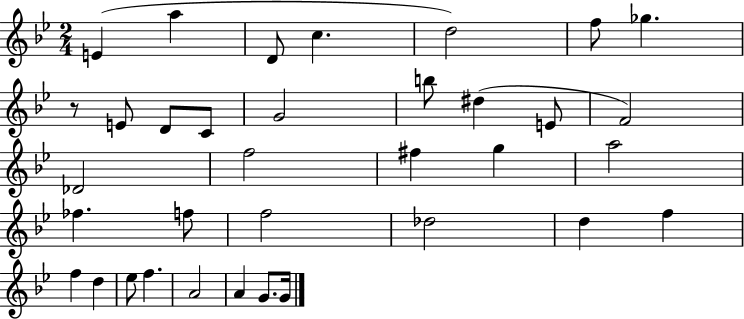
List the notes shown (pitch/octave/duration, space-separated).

E4/q A5/q D4/e C5/q. D5/h F5/e Gb5/q. R/e E4/e D4/e C4/e G4/h B5/e D#5/q E4/e F4/h Db4/h F5/h F#5/q G5/q A5/h Fb5/q. F5/e F5/h Db5/h D5/q F5/q F5/q D5/q Eb5/e F5/q. A4/h A4/q G4/e. G4/s